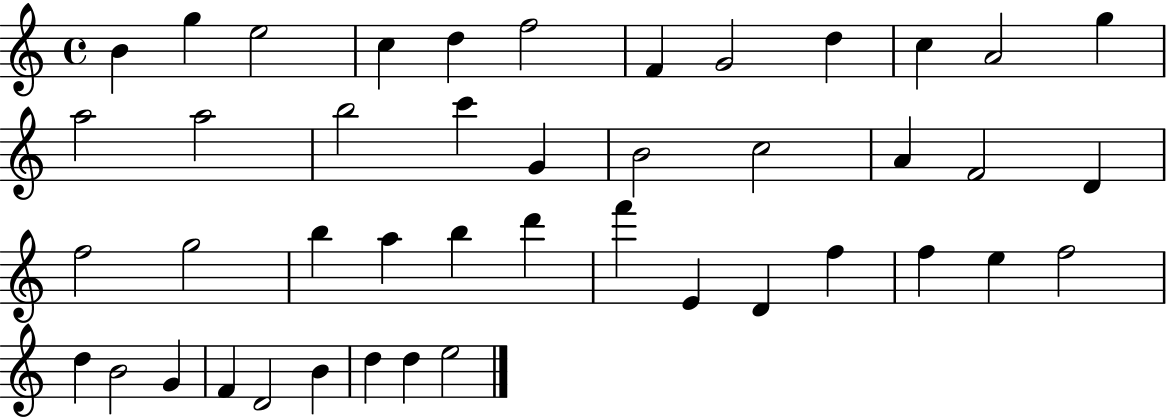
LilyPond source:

{
  \clef treble
  \time 4/4
  \defaultTimeSignature
  \key c \major
  b'4 g''4 e''2 | c''4 d''4 f''2 | f'4 g'2 d''4 | c''4 a'2 g''4 | \break a''2 a''2 | b''2 c'''4 g'4 | b'2 c''2 | a'4 f'2 d'4 | \break f''2 g''2 | b''4 a''4 b''4 d'''4 | f'''4 e'4 d'4 f''4 | f''4 e''4 f''2 | \break d''4 b'2 g'4 | f'4 d'2 b'4 | d''4 d''4 e''2 | \bar "|."
}